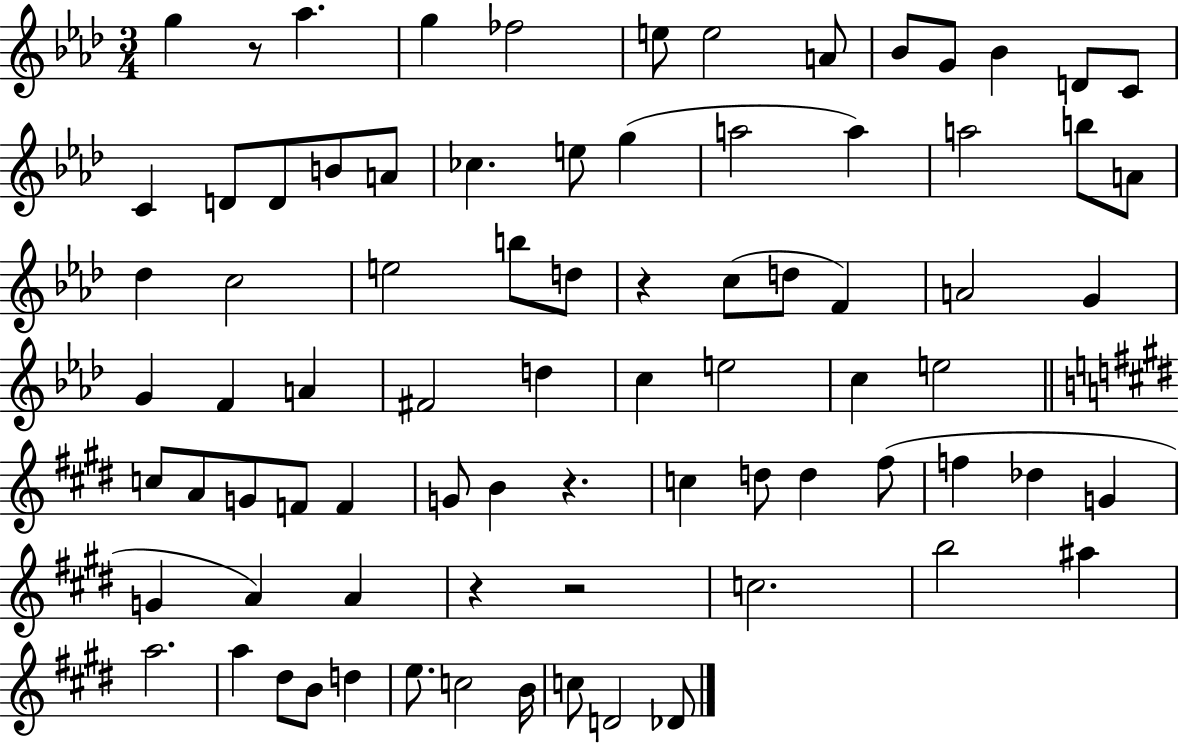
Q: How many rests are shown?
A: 5